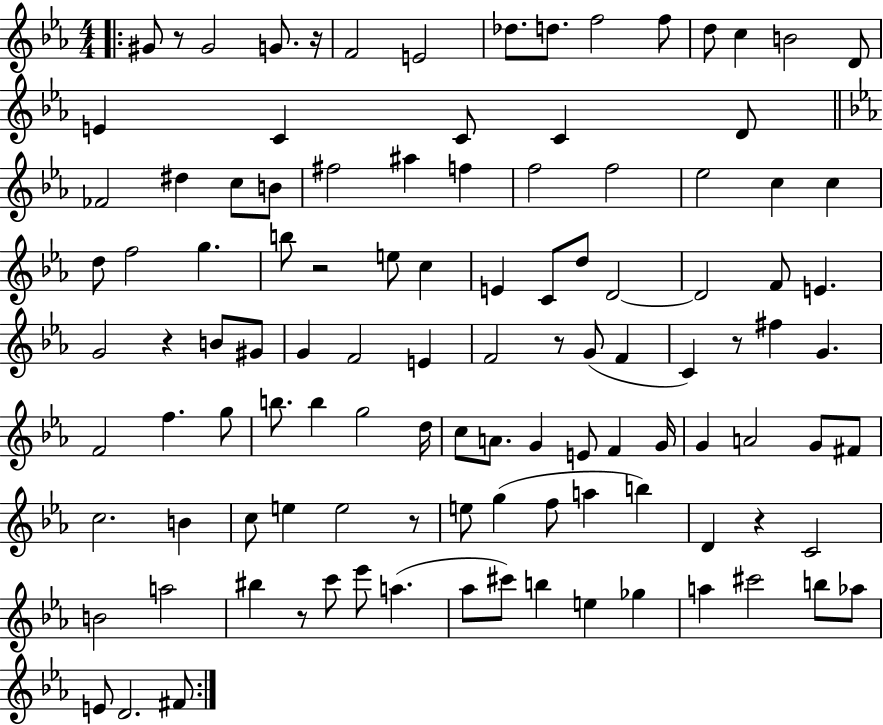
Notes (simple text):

G#4/e R/e G#4/h G4/e. R/s F4/h E4/h Db5/e. D5/e. F5/h F5/e D5/e C5/q B4/h D4/e E4/q C4/q C4/e C4/q D4/e Fb4/h D#5/q C5/e B4/e F#5/h A#5/q F5/q F5/h F5/h Eb5/h C5/q C5/q D5/e F5/h G5/q. B5/e R/h E5/e C5/q E4/q C4/e D5/e D4/h D4/h F4/e E4/q. G4/h R/q B4/e G#4/e G4/q F4/h E4/q F4/h R/e G4/e F4/q C4/q R/e F#5/q G4/q. F4/h F5/q. G5/e B5/e. B5/q G5/h D5/s C5/e A4/e. G4/q E4/e F4/q G4/s G4/q A4/h G4/e F#4/e C5/h. B4/q C5/e E5/q E5/h R/e E5/e G5/q F5/e A5/q B5/q D4/q R/q C4/h B4/h A5/h B#5/q R/e C6/e Eb6/e A5/q. Ab5/e C#6/e B5/q E5/q Gb5/q A5/q C#6/h B5/e Ab5/e E4/e D4/h. F#4/e